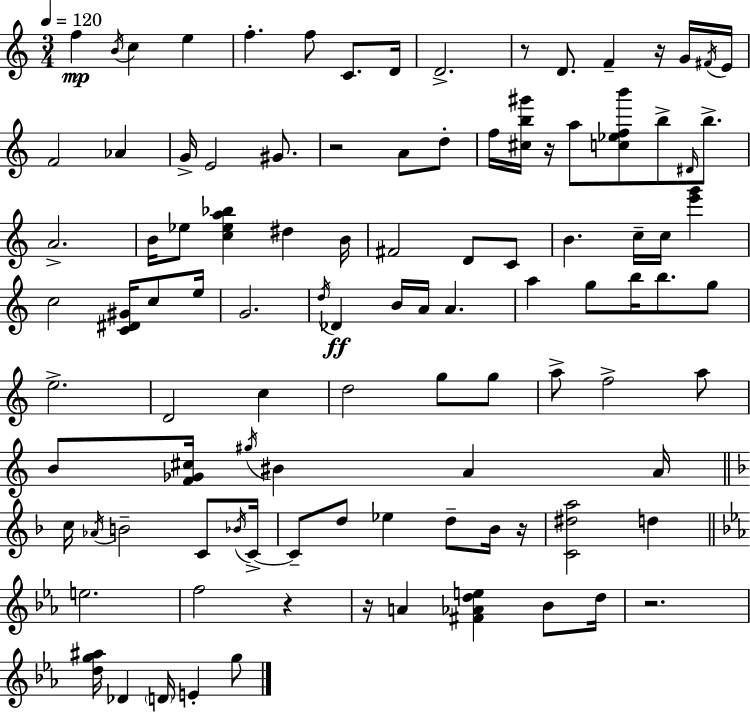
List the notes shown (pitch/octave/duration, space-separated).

F5/q {B4/s} C5/q E5/q F5/q. F5/e C4/e. D4/s D4/h. R/e D4/e. F4/q R/s G4/s {F#4/s} E4/s F4/h Ab4/q G4/s E4/h G#4/e. R/h A4/e D5/e F5/s [C#5,B5,G#6]/s R/s A5/e [C5,Eb5,F5,B6]/e B5/e {D#4/s} B5/e. A4/h. B4/s Eb5/e [C5,Eb5,A5,Bb5]/q D#5/q B4/s F#4/h D4/e C4/e B4/q. C5/s C5/s [E6,G6]/q C5/h [C4,D#4,G#4]/s C5/e E5/s G4/h. {D5/s} Db4/q B4/s A4/s A4/q. A5/q G5/e B5/s B5/e. G5/e E5/h. D4/h C5/q D5/h G5/e G5/e A5/e F5/h A5/e B4/e [F4,Gb4,C#5]/s {G#5/s} B#4/q A4/q A4/s C5/s {Ab4/s} B4/h C4/e {Bb4/s} C4/s C4/e D5/e Eb5/q D5/e Bb4/s R/s [C4,D#5,A5]/h D5/q E5/h. F5/h R/q R/s A4/q [F#4,Ab4,D5,E5]/q Bb4/e D5/s R/h. [D5,G5,A#5]/s Db4/q D4/s E4/q G5/e